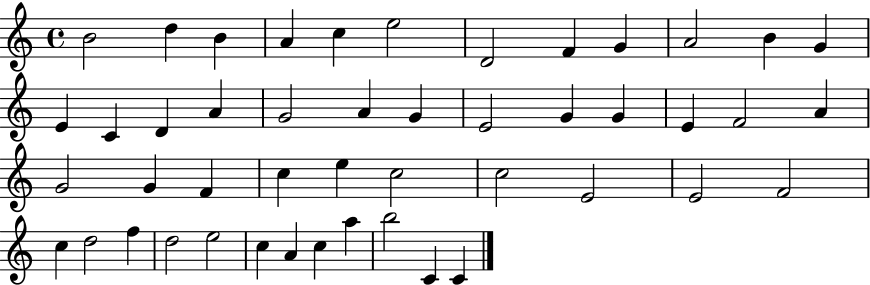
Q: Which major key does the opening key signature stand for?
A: C major